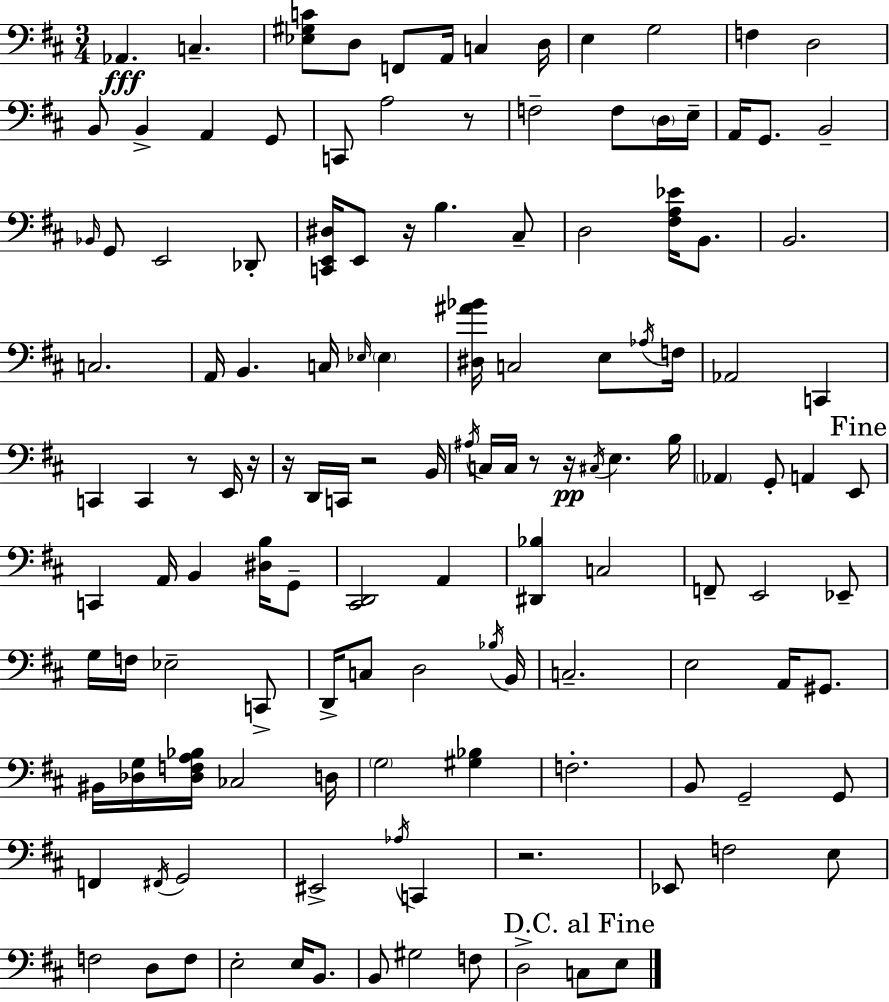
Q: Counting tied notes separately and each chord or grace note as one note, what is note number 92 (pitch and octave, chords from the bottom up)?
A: B#2